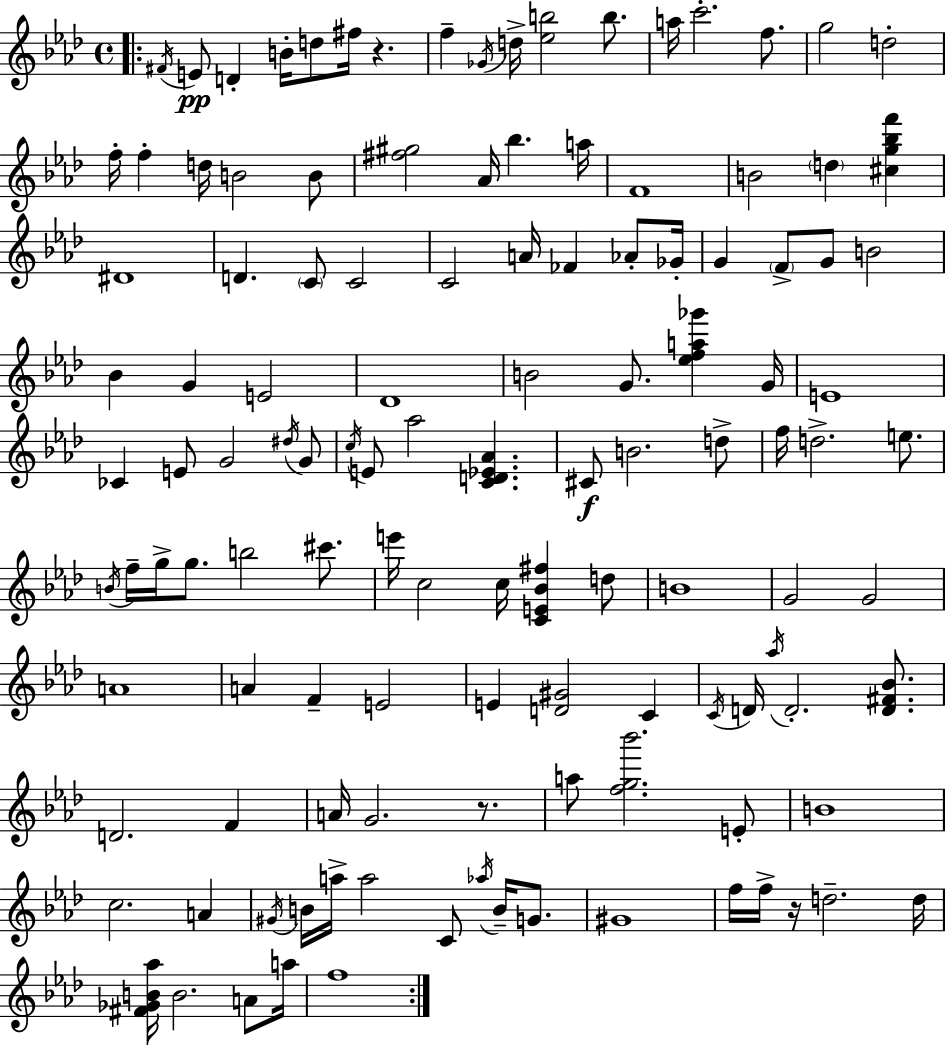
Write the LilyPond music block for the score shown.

{
  \clef treble
  \time 4/4
  \defaultTimeSignature
  \key aes \major
  \repeat volta 2 { \bar ".|:" \acciaccatura { fis'16 }\pp e'8 d'4-. b'16-. d''8 fis''16 r4. | f''4-- \acciaccatura { ges'16 } d''16-> <ees'' b''>2 b''8. | a''16 c'''2.-. f''8. | g''2 d''2-. | \break f''16-. f''4-. d''16 b'2 b'8 | <fis'' gis''>2 aes'16 bes''4. a''16 | f'1 | b'2 \parenthesize d''4 <cis'' g'' bes'' f'''>4 | \break dis'1 | d'4. \parenthesize c'8 c'2 | c'2 a'16 fes'4 aes'8-. ges'16-. | g'4 \parenthesize f'8-> g'8 b'2 | \break bes'4 g'4 e'2 | des'1 | b'2 g'8. <ees'' f'' a'' ges'''>4 g'16 | e'1 | \break ces'4 e'8 g'2 \acciaccatura { dis''16 } g'8 | \acciaccatura { c''16 } e'8 aes''2 <c' d' ees' aes'>4. | cis'8\f b'2. d''8-> | f''16 d''2.-> e''8. | \break \acciaccatura { b'16 } f''16-- g''16-> g''8. b''2 cis'''8. | e'''16 c''2 c''16 <c' e' bes' fis''>4 d''8 | b'1 | g'2 g'2 | \break a'1 | a'4 f'4-- e'2 | e'4 <d' gis'>2 c'4 | \acciaccatura { c'16 } d'16 \acciaccatura { aes''16 } d'2.-. <d' fis' bes'>8. | \break d'2. f'4 | a'16 g'2. r8. | a''8 <f'' g'' bes'''>2. e'8-. | b'1 | \break c''2. a'4 | \acciaccatura { gis'16 } b'16 a''16-> a''2 c'8 \acciaccatura { aes''16 } b'16-- g'8. | gis'1 | f''16 f''16-> r16 d''2.-- d''16 | \break <fis' ges' b' aes''>16 b'2. a'8 a''16 | f''1 | }
}